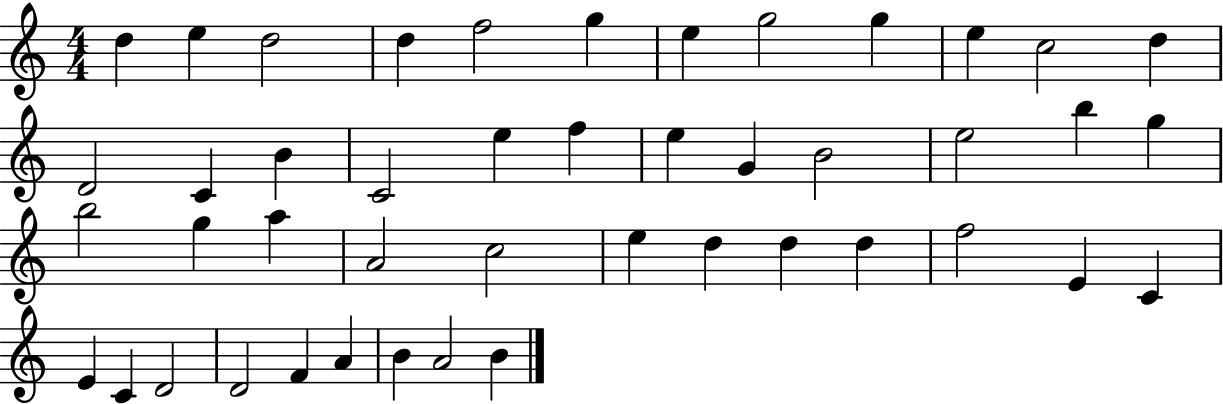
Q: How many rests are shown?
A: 0